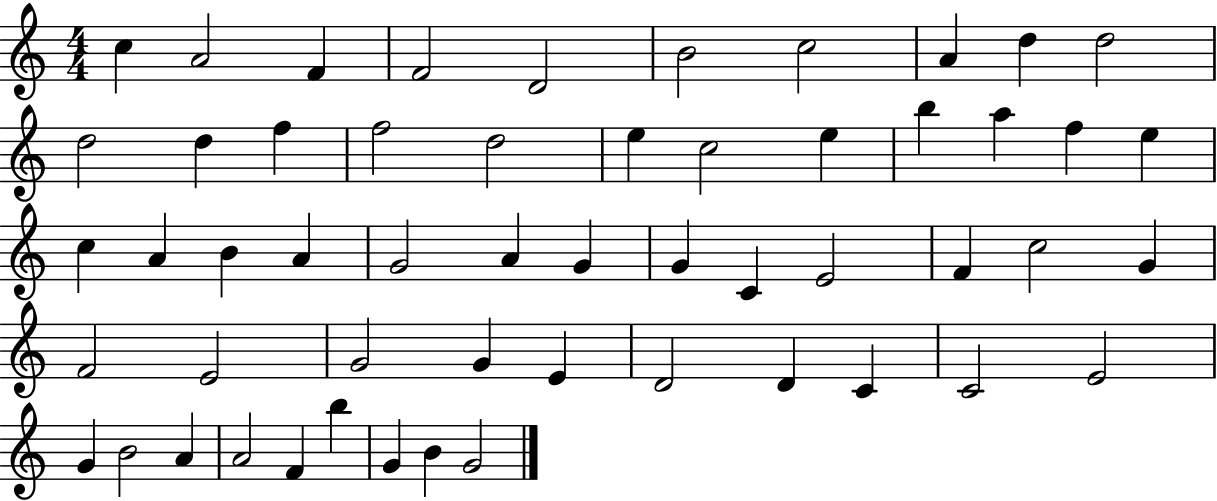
{
  \clef treble
  \numericTimeSignature
  \time 4/4
  \key c \major
  c''4 a'2 f'4 | f'2 d'2 | b'2 c''2 | a'4 d''4 d''2 | \break d''2 d''4 f''4 | f''2 d''2 | e''4 c''2 e''4 | b''4 a''4 f''4 e''4 | \break c''4 a'4 b'4 a'4 | g'2 a'4 g'4 | g'4 c'4 e'2 | f'4 c''2 g'4 | \break f'2 e'2 | g'2 g'4 e'4 | d'2 d'4 c'4 | c'2 e'2 | \break g'4 b'2 a'4 | a'2 f'4 b''4 | g'4 b'4 g'2 | \bar "|."
}